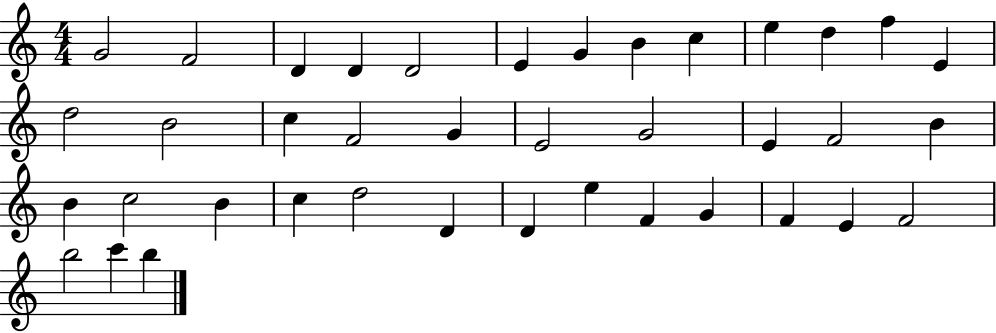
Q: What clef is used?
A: treble